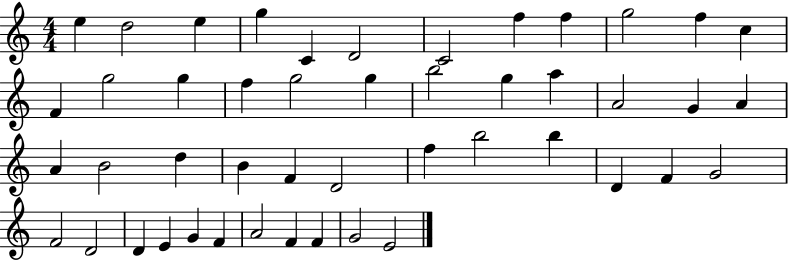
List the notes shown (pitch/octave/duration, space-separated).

E5/q D5/h E5/q G5/q C4/q D4/h C4/h F5/q F5/q G5/h F5/q C5/q F4/q G5/h G5/q F5/q G5/h G5/q B5/h G5/q A5/q A4/h G4/q A4/q A4/q B4/h D5/q B4/q F4/q D4/h F5/q B5/h B5/q D4/q F4/q G4/h F4/h D4/h D4/q E4/q G4/q F4/q A4/h F4/q F4/q G4/h E4/h